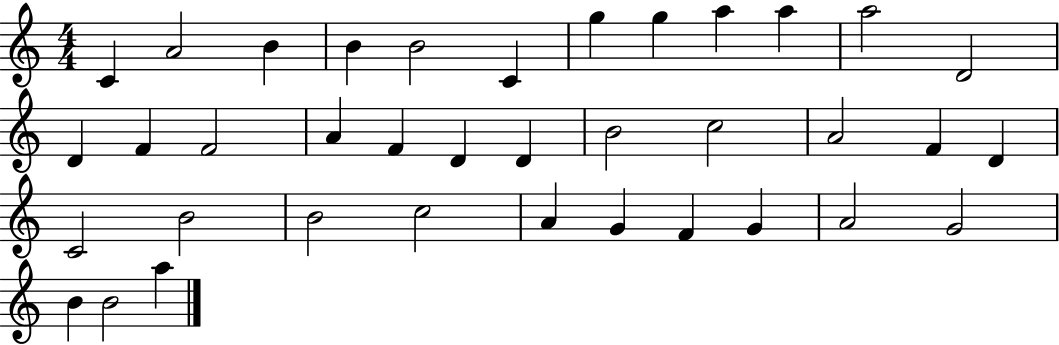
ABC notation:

X:1
T:
M:4/4
L:1/8
K:C
C2 A4 B2 | B2 B4 C2 | g2 g2 a2 a2 | a4 D4 |
D2 F2 F4 | A2 F2 D2 D2 | B4 c4 | A4 F2 D2 |
C4 B4 | B4 c4 | A2 G2 F2 G2 | A4 G4 |
B2 B4 a2 |]